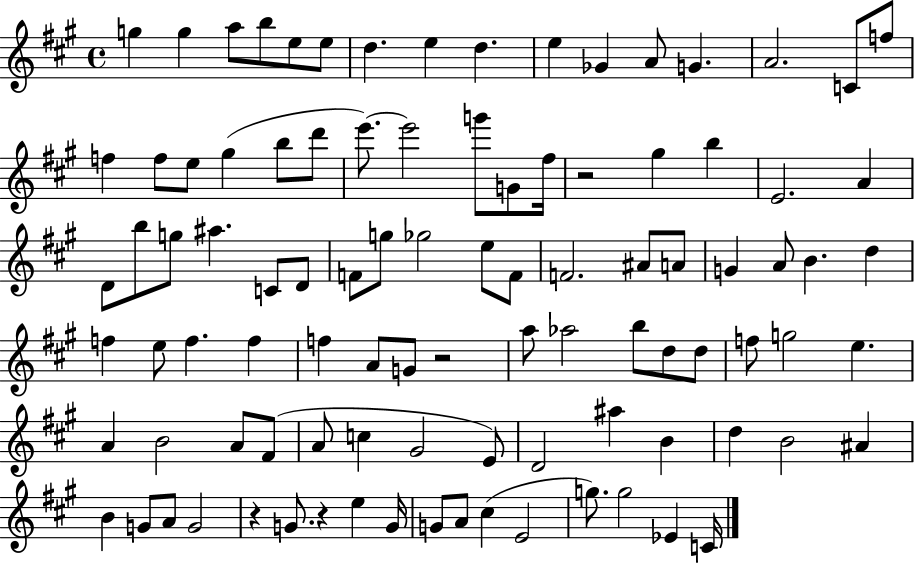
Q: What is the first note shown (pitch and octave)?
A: G5